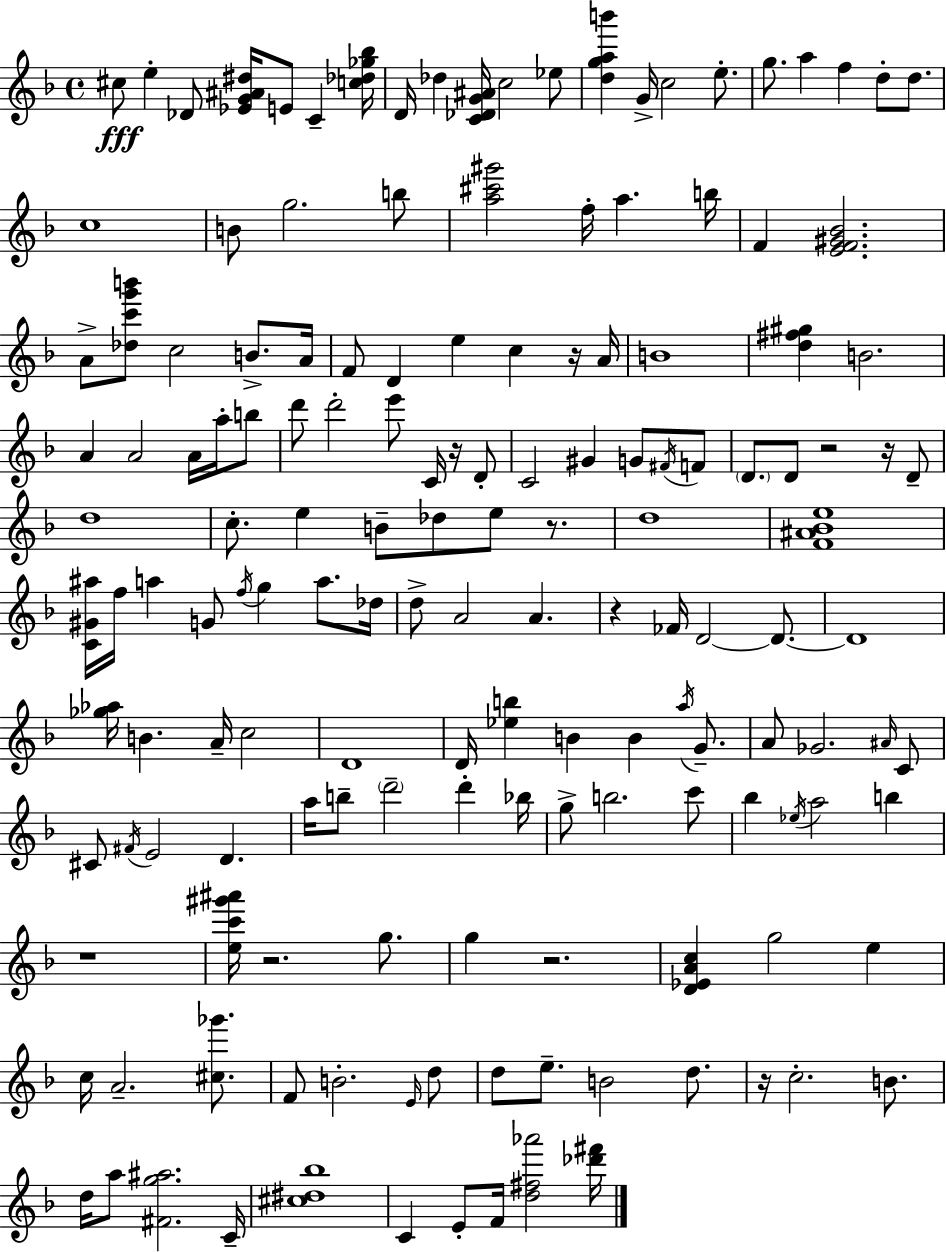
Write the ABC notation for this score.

X:1
T:
M:C
L:1/8
K:F
!fff!^c .e2 _D [_EG^A^d]/2 =E !tenuto!=C2 [=c_d_gb]/2 | D/2 _d2 [C_DG^A]/2 c4 _e | [dga=b']2 !accent!G/2 c4 .e3/2 | g3/2 a2 f2 .d d3/2 |
c8 | =B g6 =b | [a^c'^g']4 .f/2 a3 =b/2 | F2 [EF^GB]6 |
!accent!A [_dc'g'=b'] c4 !accent!=B3/2 A/2 | F D2 e2 c2 z/2 A/2 | =B8 | [d^f^g]2 =B6 |
A2 A4 A/2 .a/2 =b | d' .d'4 e' C/2 z/2 .D | C4 ^G2 =G {/^F/2} =F | D3/2 D z4 z/2 !tenuto!D |
d8 | .c3/2 e2 !tenuto!=B _d e z3/2 | d8 | [F^ABe]8 |
[C^G^a]/2 f/2 =a2 =G {/f/2} =g2 =a3/2 _d/2 | !accent!d A4 A3 | z2 _F/2 D4- D3/2- | D8 |
[_g_a]/2 =B3 !tenuto!=A/2 c4 | D8 | D/2 [_e=b]2 =B2 =B2 {/a/2} !tenuto!G3/2 | A _G6 {^A/2} C |
^C {/^F/2} E4 D3 | a/2 !tenuto!=b !tenuto!d'4 .d'2 _b/2 | !accent!g =b6 c' | b2 {/_e/2} a4 =b2 |
z8 | [ec'^g'^a']/2 z6 =g3/2 | g2 z6 | [D_EAc]2 g4 =e2 |
c/2 !tenuto!A6 [^c_g']3/2 | F .=B6 {E/2} d | d !tenuto!e3/2 =B4 d3/2 | z/2 .c6 =B3/2 |
d/2 a [^Fg^a]6 !tenuto!C/2 | [^c^db]8 | C2 .E F/2 [d^f_a']4 [_d'^f']/2 |]